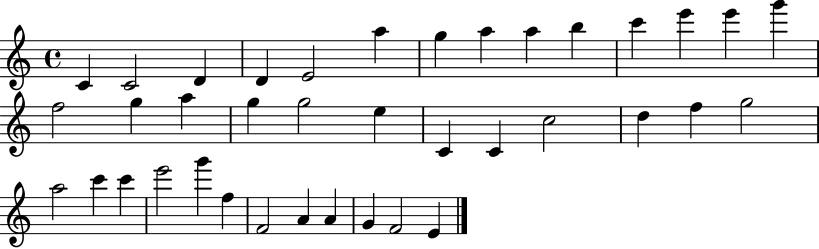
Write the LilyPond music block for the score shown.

{
  \clef treble
  \time 4/4
  \defaultTimeSignature
  \key c \major
  c'4 c'2 d'4 | d'4 e'2 a''4 | g''4 a''4 a''4 b''4 | c'''4 e'''4 e'''4 g'''4 | \break f''2 g''4 a''4 | g''4 g''2 e''4 | c'4 c'4 c''2 | d''4 f''4 g''2 | \break a''2 c'''4 c'''4 | e'''2 g'''4 f''4 | f'2 a'4 a'4 | g'4 f'2 e'4 | \break \bar "|."
}